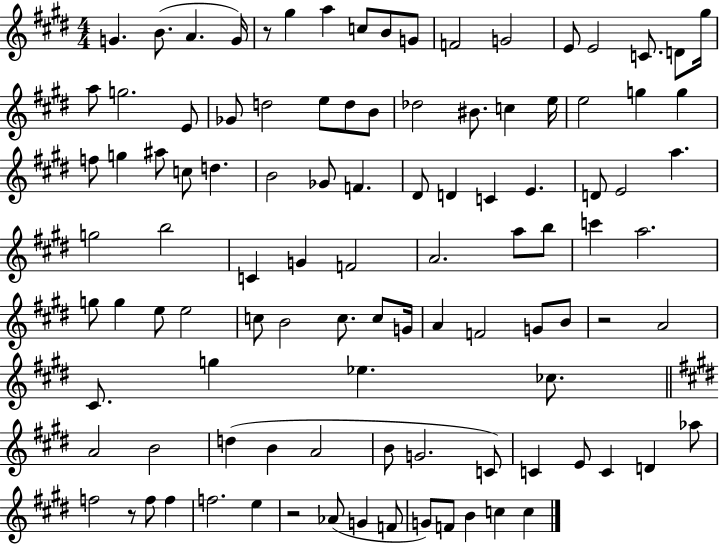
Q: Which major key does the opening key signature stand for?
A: E major